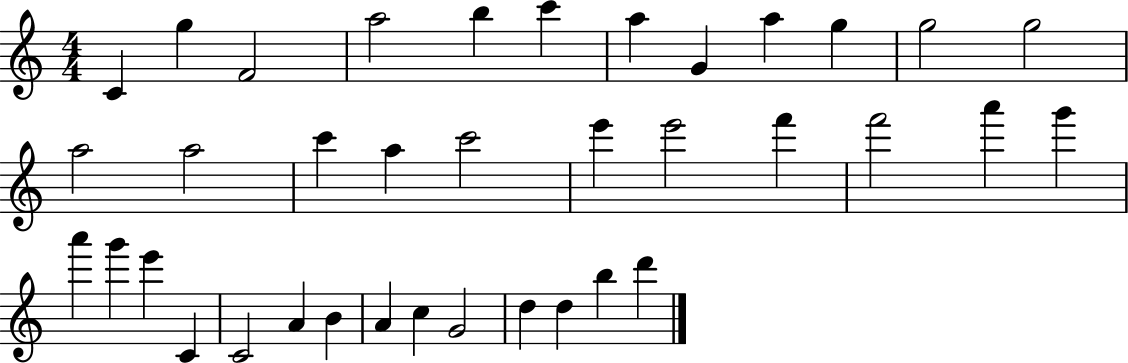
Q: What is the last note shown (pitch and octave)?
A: D6